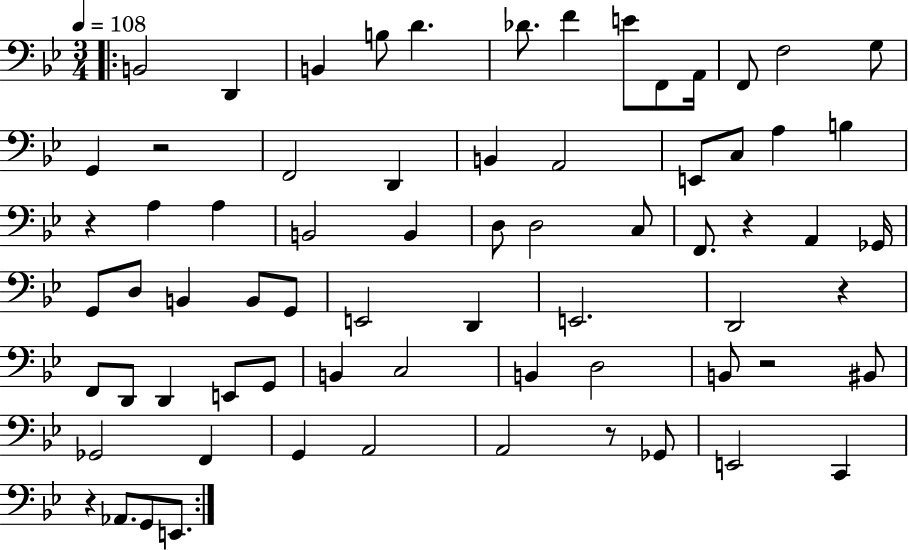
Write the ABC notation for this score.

X:1
T:
M:3/4
L:1/8
Q:1/4=108
K:Bb clef=bass
|: =B,,4 D,,2 | =B,,2 =B, D3 | _D3/2 F2 =E F,, A,,/2 | F,, F,4 G, |
G,,2 z4 | F,,4 D,,2 | =B,,2 A,,4 | =E,, C, A,2 =B,2 |
z2 A,2 A,2 | =B,,4 =B,,2 | D, D,4 C, | F,,3/2 z2 A,,2 _G,,/2 |
G,, D, =B,,2 =B,, G,, | =E,,4 D,,2 | =E,,6 | D,,4 z2 |
F,, D,, D,,2 =E,, G,, | =B,,2 C,4 | =B,,2 D,4 | =B,, z4 ^B,, |
_G,,4 F,,2 | G,,2 A,,4 | A,,4 z _G,, | =E,,4 C,,2 |
z2 _A,,3/2 G,, =E,,3/2 :|